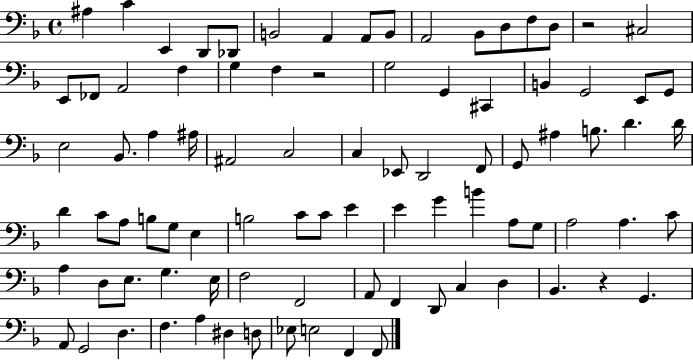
A#3/q C4/q E2/q D2/e Db2/e B2/h A2/q A2/e B2/e A2/h Bb2/e D3/e F3/e D3/e R/h C#3/h E2/e Fb2/e A2/h F3/q G3/q F3/q R/h G3/h G2/q C#2/q B2/q G2/h E2/e G2/e E3/h Bb2/e. A3/q A#3/s A#2/h C3/h C3/q Eb2/e D2/h F2/e G2/e A#3/q B3/e. D4/q. D4/s D4/q C4/e A3/e B3/e G3/e E3/q B3/h C4/e C4/e E4/q E4/q G4/q B4/q A3/e G3/e A3/h A3/q. C4/e A3/q D3/e E3/e. G3/q. E3/s F3/h F2/h A2/e F2/q D2/e C3/q D3/q Bb2/q. R/q G2/q. A2/e G2/h D3/q. F3/q. A3/q D#3/q D3/e Eb3/e E3/h F2/q F2/e